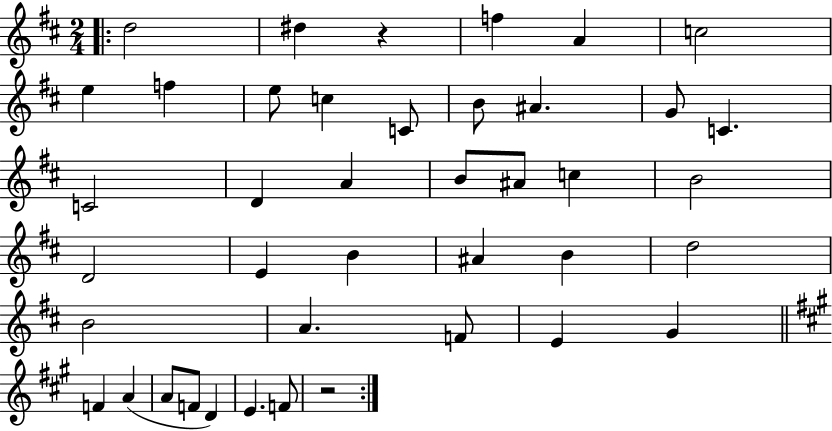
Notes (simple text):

D5/h D#5/q R/q F5/q A4/q C5/h E5/q F5/q E5/e C5/q C4/e B4/e A#4/q. G4/e C4/q. C4/h D4/q A4/q B4/e A#4/e C5/q B4/h D4/h E4/q B4/q A#4/q B4/q D5/h B4/h A4/q. F4/e E4/q G4/q F4/q A4/q A4/e F4/e D4/q E4/q. F4/e R/h